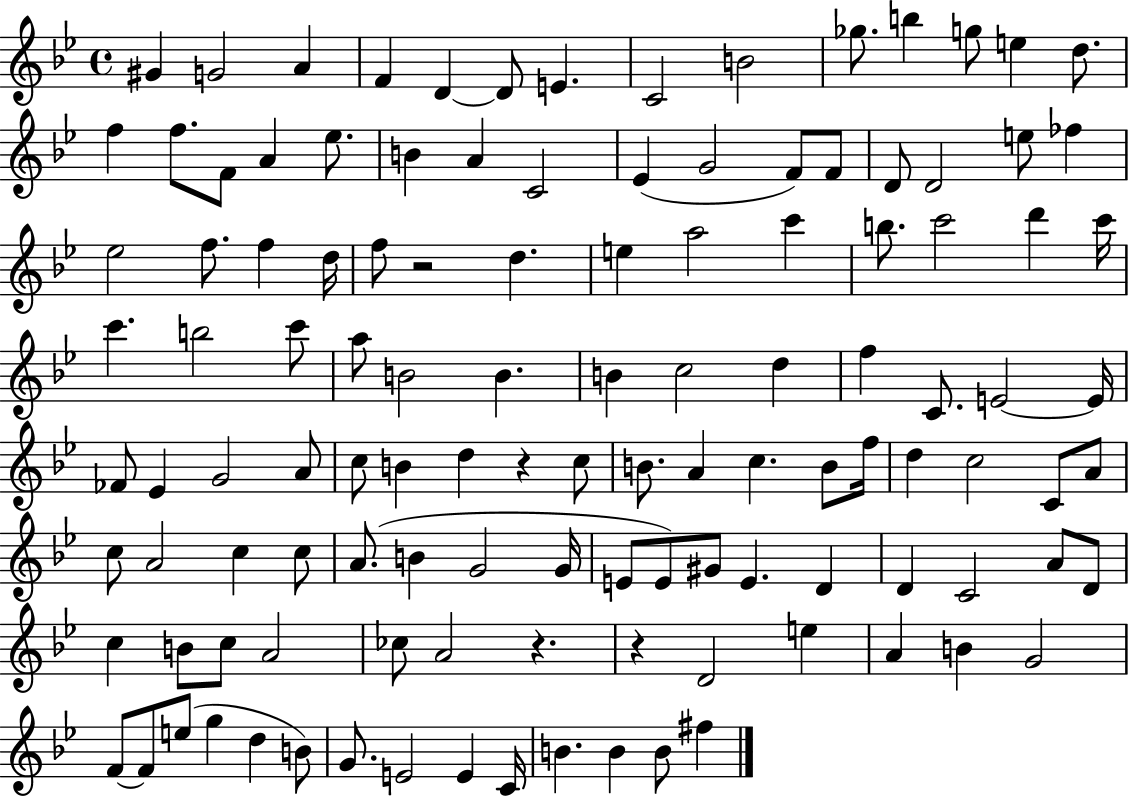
{
  \clef treble
  \time 4/4
  \defaultTimeSignature
  \key bes \major
  gis'4 g'2 a'4 | f'4 d'4~ d'8 e'4. | c'2 b'2 | ges''8. b''4 g''8 e''4 d''8. | \break f''4 f''8. f'8 a'4 ees''8. | b'4 a'4 c'2 | ees'4( g'2 f'8) f'8 | d'8 d'2 e''8 fes''4 | \break ees''2 f''8. f''4 d''16 | f''8 r2 d''4. | e''4 a''2 c'''4 | b''8. c'''2 d'''4 c'''16 | \break c'''4. b''2 c'''8 | a''8 b'2 b'4. | b'4 c''2 d''4 | f''4 c'8. e'2~ e'16 | \break fes'8 ees'4 g'2 a'8 | c''8 b'4 d''4 r4 c''8 | b'8. a'4 c''4. b'8 f''16 | d''4 c''2 c'8 a'8 | \break c''8 a'2 c''4 c''8 | a'8.( b'4 g'2 g'16 | e'8 e'8) gis'8 e'4. d'4 | d'4 c'2 a'8 d'8 | \break c''4 b'8 c''8 a'2 | ces''8 a'2 r4. | r4 d'2 e''4 | a'4 b'4 g'2 | \break f'8~ f'8 e''8( g''4 d''4 b'8) | g'8. e'2 e'4 c'16 | b'4. b'4 b'8 fis''4 | \bar "|."
}